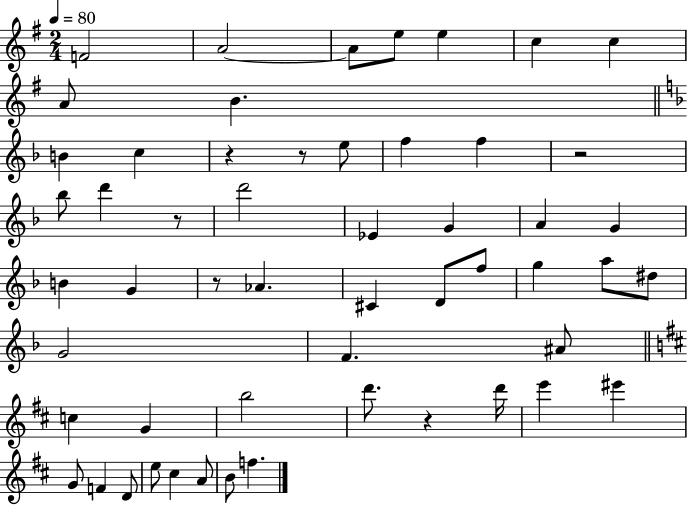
{
  \clef treble
  \numericTimeSignature
  \time 2/4
  \key g \major
  \tempo 4 = 80
  f'2 | a'2~ | a'8 e''8 e''4 | c''4 c''4 | \break a'8 b'4. | \bar "||" \break \key f \major b'4 c''4 | r4 r8 e''8 | f''4 f''4 | r2 | \break bes''8 d'''4 r8 | d'''2 | ees'4 g'4 | a'4 g'4 | \break b'4 g'4 | r8 aes'4. | cis'4 d'8 f''8 | g''4 a''8 dis''8 | \break g'2 | f'4. ais'8 | \bar "||" \break \key b \minor c''4 g'4 | b''2 | d'''8. r4 d'''16 | e'''4 eis'''4 | \break g'8 f'4 d'8 | e''8 cis''4 a'8 | b'8 f''4. | \bar "|."
}